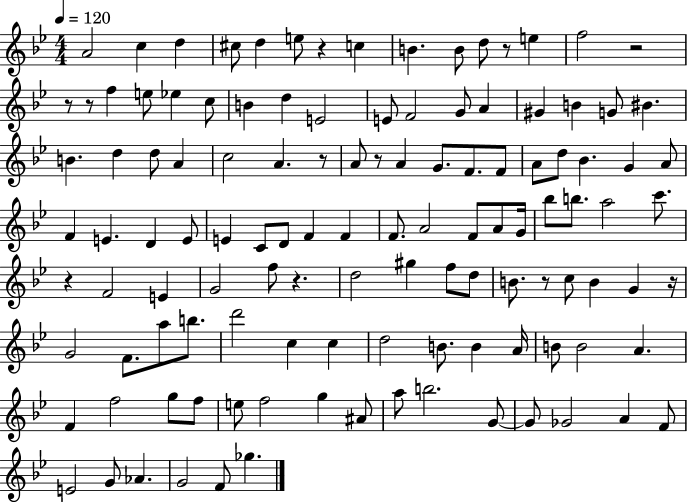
{
  \clef treble
  \numericTimeSignature
  \time 4/4
  \key bes \major
  \tempo 4 = 120
  a'2 c''4 d''4 | cis''8 d''4 e''8 r4 c''4 | b'4. b'8 d''8 r8 e''4 | f''2 r2 | \break r8 r8 f''4 e''8 ees''4 c''8 | b'4 d''4 e'2 | e'8 f'2 g'8 a'4 | gis'4 b'4 g'8 bis'4. | \break b'4. d''4 d''8 a'4 | c''2 a'4. r8 | a'8 r8 a'4 g'8. f'8. f'8 | a'8 d''8 bes'4. g'4 a'8 | \break f'4 e'4. d'4 e'8 | e'4 c'8 d'8 f'4 f'4 | f'8. a'2 f'8 a'8 g'16 | bes''8 b''8. a''2 c'''8. | \break r4 f'2 e'4 | g'2 f''8 r4. | d''2 gis''4 f''8 d''8 | b'8. r8 c''8 b'4 g'4 r16 | \break g'2 f'8. a''8 b''8. | d'''2 c''4 c''4 | d''2 b'8. b'4 a'16 | b'8 b'2 a'4. | \break f'4 f''2 g''8 f''8 | e''8 f''2 g''4 ais'8 | a''8 b''2. g'8~ | g'8 ges'2 a'4 f'8 | \break e'2 g'8 aes'4. | g'2 f'8 ges''4. | \bar "|."
}